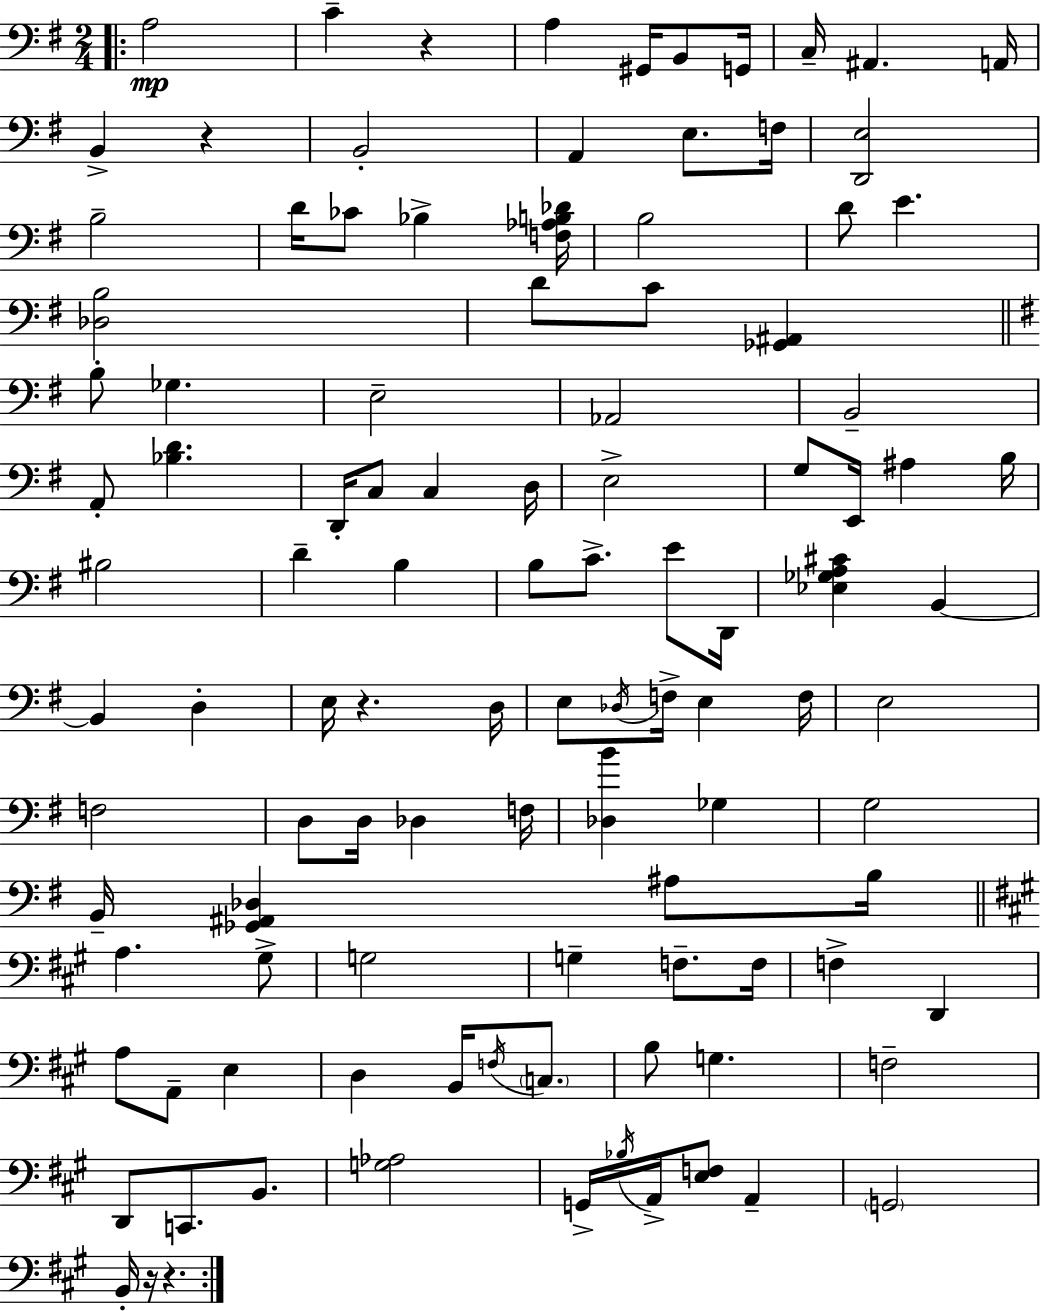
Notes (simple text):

A3/h C4/q R/q A3/q G#2/s B2/e G2/s C3/s A#2/q. A2/s B2/q R/q B2/h A2/q E3/e. F3/s [D2,E3]/h B3/h D4/s Cb4/e Bb3/q [F3,Ab3,B3,Db4]/s B3/h D4/e E4/q. [Db3,B3]/h D4/e C4/e [Gb2,A#2]/q B3/e Gb3/q. E3/h Ab2/h B2/h A2/e [Bb3,D4]/q. D2/s C3/e C3/q D3/s E3/h G3/e E2/s A#3/q B3/s B#3/h D4/q B3/q B3/e C4/e. E4/e D2/s [Eb3,Gb3,A3,C#4]/q B2/q B2/q D3/q E3/s R/q. D3/s E3/e {Db3/s} F3/s E3/q F3/s E3/h F3/h D3/e D3/s Db3/q F3/s [Db3,B4]/q Gb3/q G3/h B2/s [Gb2,A#2,Db3]/q A#3/e B3/s A3/q. G#3/e G3/h G3/q F3/e. F3/s F3/q D2/q A3/e A2/e E3/q D3/q B2/s {F3/s} C3/e. B3/e G3/q. F3/h D2/e C2/e. B2/e. [G3,Ab3]/h G2/s {Bb3/s} A2/s [E3,F3]/e A2/q G2/h B2/s R/s R/q.